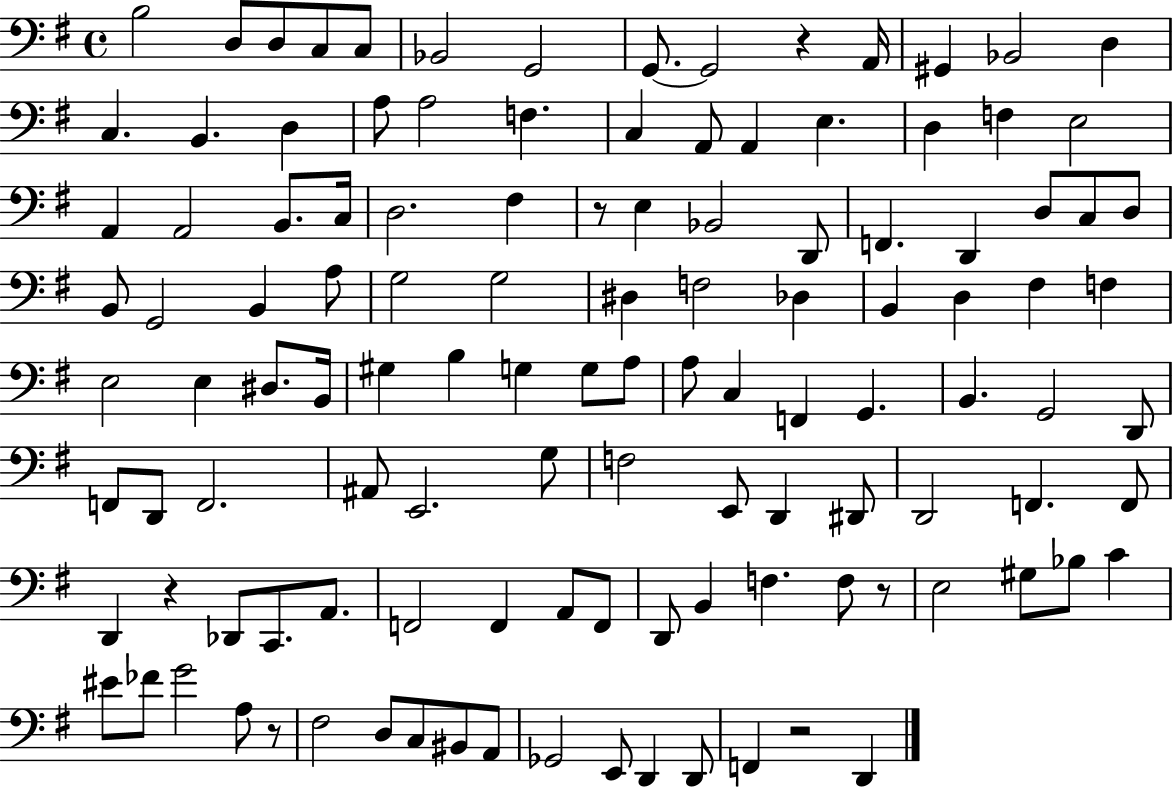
B3/h D3/e D3/e C3/e C3/e Bb2/h G2/h G2/e. G2/h R/q A2/s G#2/q Bb2/h D3/q C3/q. B2/q. D3/q A3/e A3/h F3/q. C3/q A2/e A2/q E3/q. D3/q F3/q E3/h A2/q A2/h B2/e. C3/s D3/h. F#3/q R/e E3/q Bb2/h D2/e F2/q. D2/q D3/e C3/e D3/e B2/e G2/h B2/q A3/e G3/h G3/h D#3/q F3/h Db3/q B2/q D3/q F#3/q F3/q E3/h E3/q D#3/e. B2/s G#3/q B3/q G3/q G3/e A3/e A3/e C3/q F2/q G2/q. B2/q. G2/h D2/e F2/e D2/e F2/h. A#2/e E2/h. G3/e F3/h E2/e D2/q D#2/e D2/h F2/q. F2/e D2/q R/q Db2/e C2/e. A2/e. F2/h F2/q A2/e F2/e D2/e B2/q F3/q. F3/e R/e E3/h G#3/e Bb3/e C4/q E#4/e Fb4/e G4/h A3/e R/e F#3/h D3/e C3/e B#2/e A2/e Gb2/h E2/e D2/q D2/e F2/q R/h D2/q